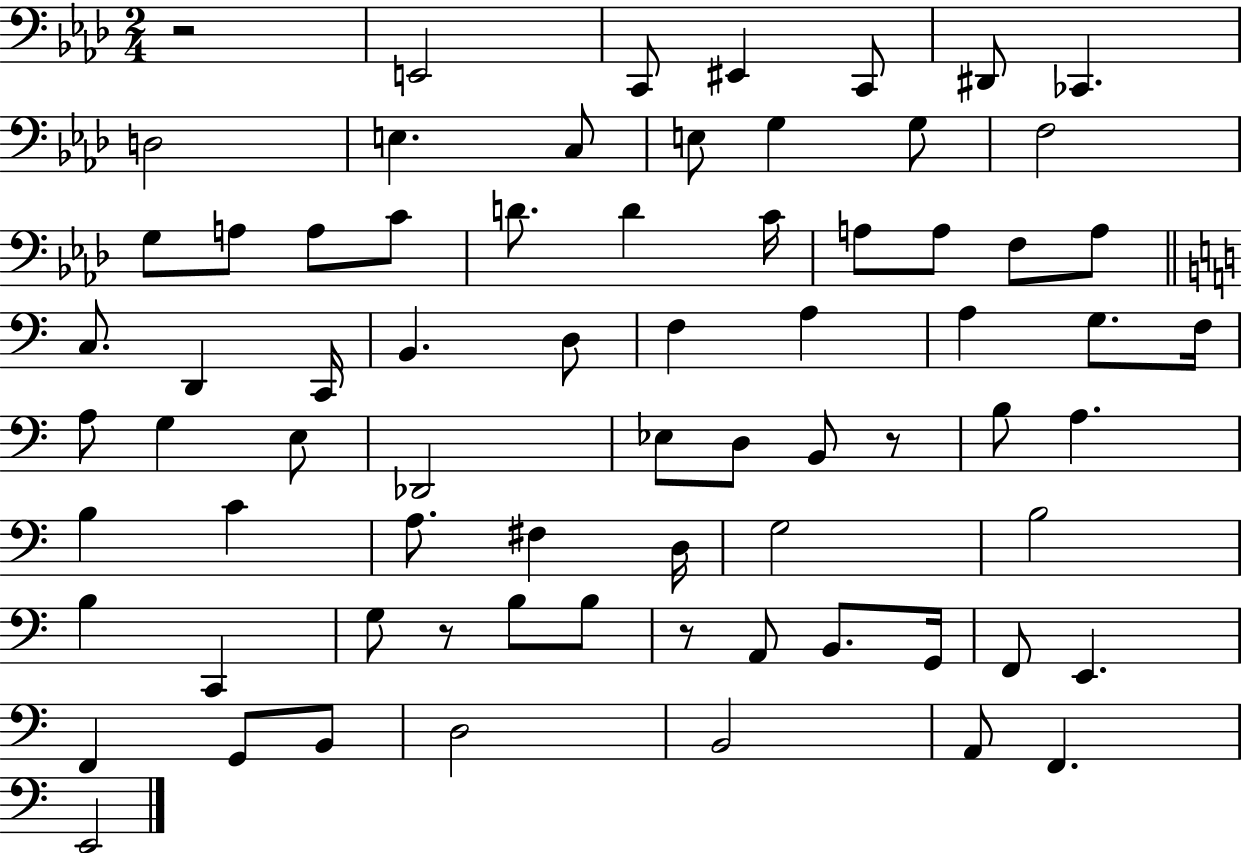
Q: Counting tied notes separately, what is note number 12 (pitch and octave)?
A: G3